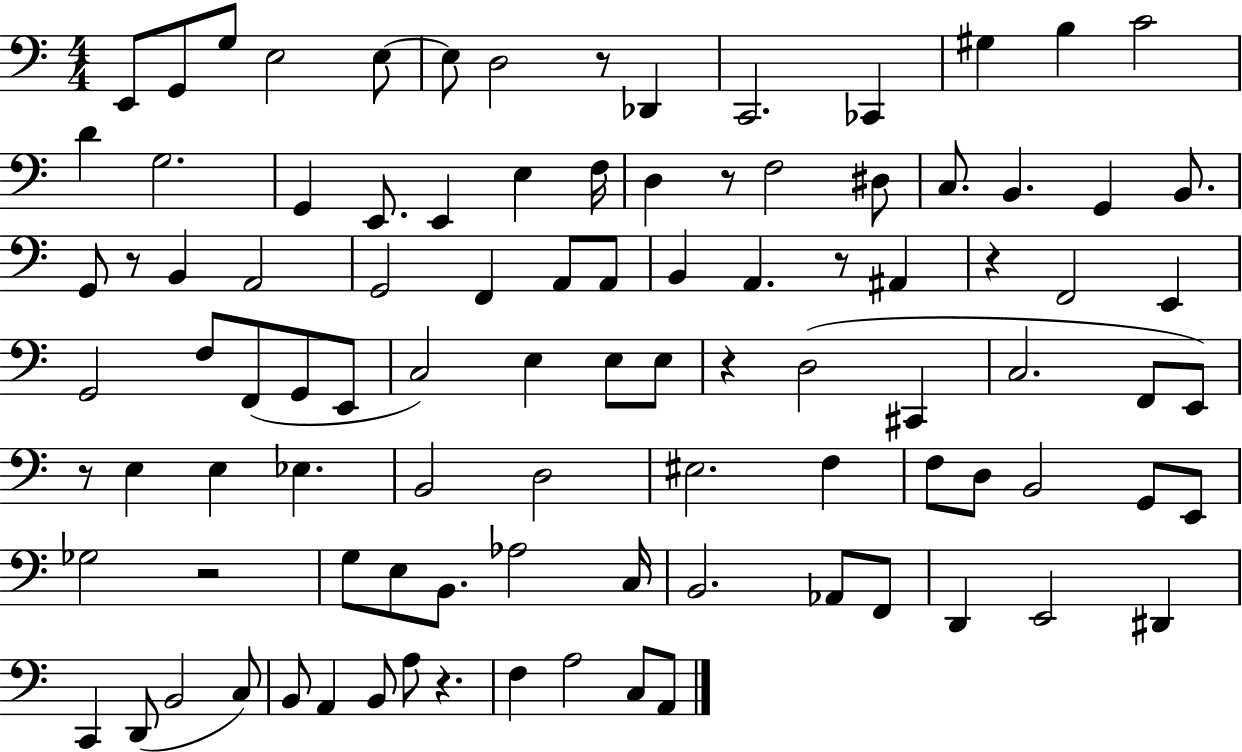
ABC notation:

X:1
T:
M:4/4
L:1/8
K:C clef=bass
E,, G,, G, E,4 E,- | E, D,4 z _D,,2 | C,,6 _C,,2 | ^G,2 B,2 C4 |
D2 G,6 | G,,2 E,,3/2 E,,2 E,2 F,/2 | D,2 z F,4 ^D, | C,3/2 B,,3 G,,2 B,,3/2 |
G,, z B,,2 A,,4 | G,,4 F,,2 A,, A,, | B,,2 A,,3 z ^A,,2 | z2 F,,4 E,,2 |
G,,4 F, (F,, G,, E,, | C,4) E,2 E, E, | z2 (D,4 ^C,,2 | C,6 F,, E,,) |
z E,2 E,2 _E,3 | B,,4 D,4 | ^E,6 F,2 | F, D, B,,4 G,, E,, |
_G,4 z4 | G, E, B,,3/2 _A,4 C,/2 | B,,6 _A,, F,, | D,,2 E,,4 ^D,,2 |
C,,2 (D,, B,,4 C,) | B,, A,,2 B,, A, z3 | F,2 A,4 C, A,, |]